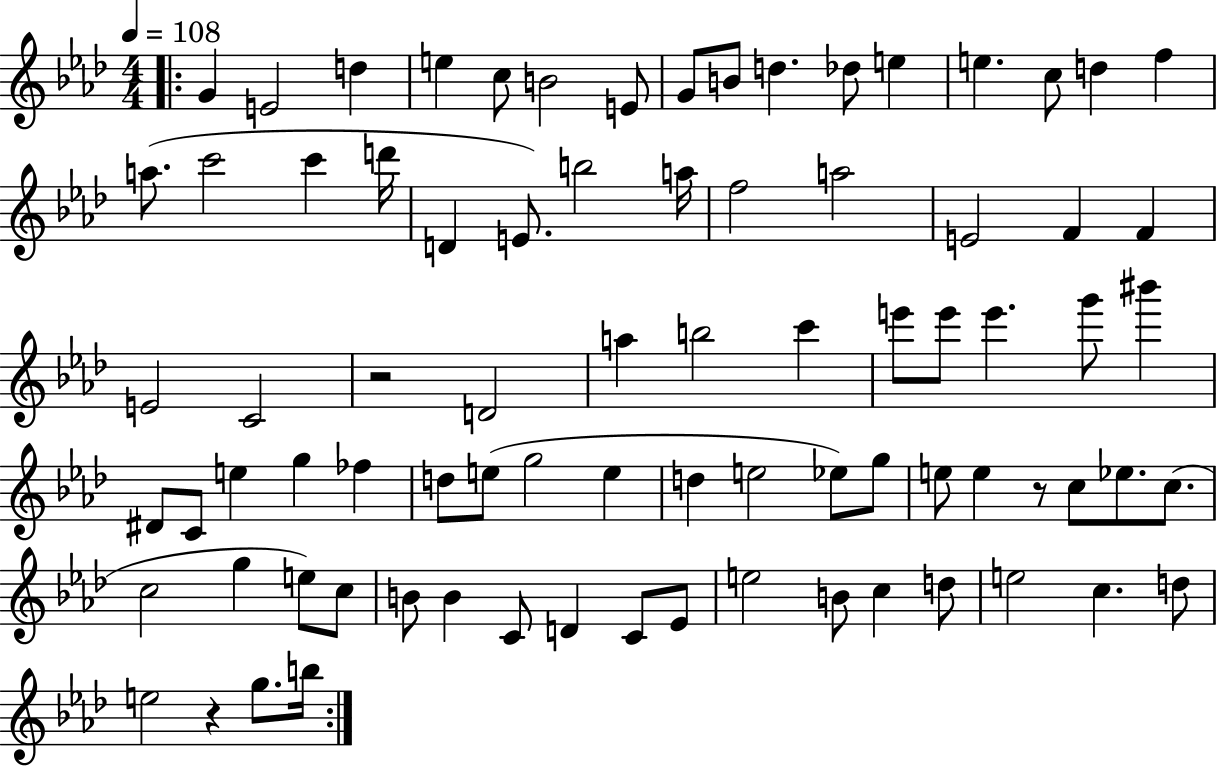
G4/q E4/h D5/q E5/q C5/e B4/h E4/e G4/e B4/e D5/q. Db5/e E5/q E5/q. C5/e D5/q F5/q A5/e. C6/h C6/q D6/s D4/q E4/e. B5/h A5/s F5/h A5/h E4/h F4/q F4/q E4/h C4/h R/h D4/h A5/q B5/h C6/q E6/e E6/e E6/q. G6/e B#6/q D#4/e C4/e E5/q G5/q Fb5/q D5/e E5/e G5/h E5/q D5/q E5/h Eb5/e G5/e E5/e E5/q R/e C5/e Eb5/e. C5/e. C5/h G5/q E5/e C5/e B4/e B4/q C4/e D4/q C4/e Eb4/e E5/h B4/e C5/q D5/e E5/h C5/q. D5/e E5/h R/q G5/e. B5/s